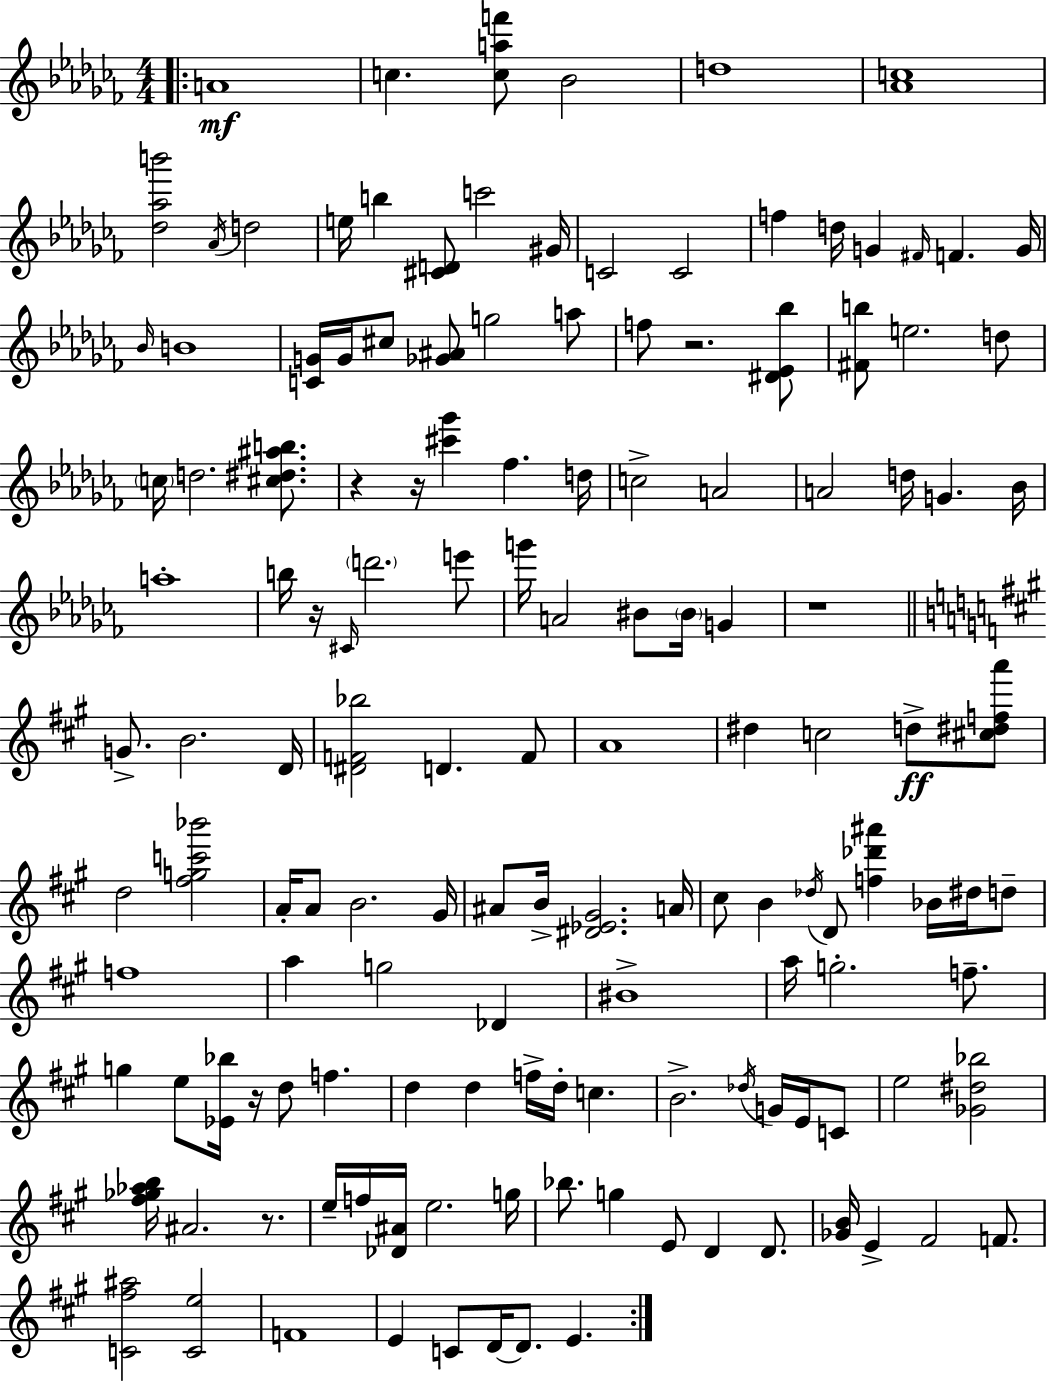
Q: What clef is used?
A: treble